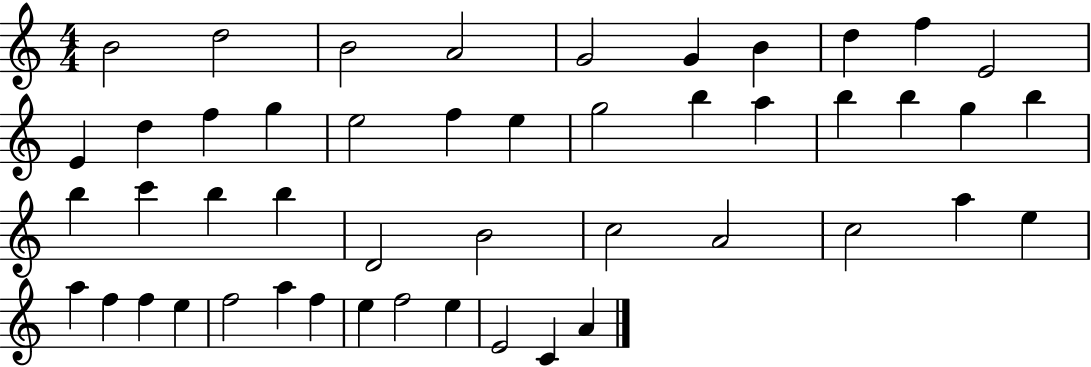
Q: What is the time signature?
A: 4/4